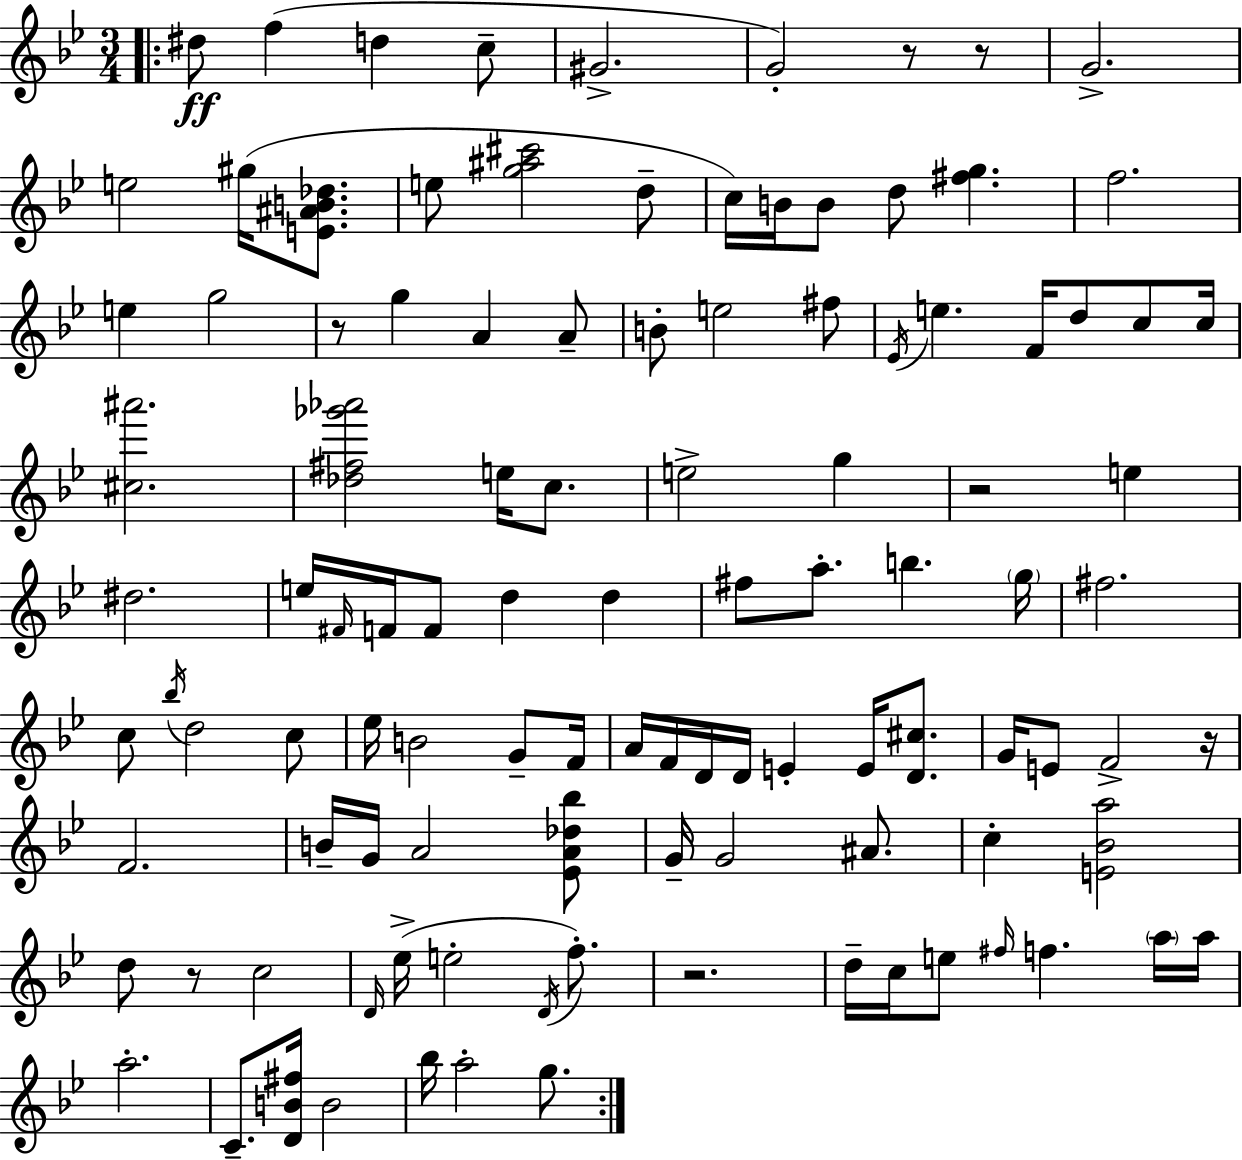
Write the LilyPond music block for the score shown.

{
  \clef treble
  \numericTimeSignature
  \time 3/4
  \key bes \major
  \repeat volta 2 { \bar ".|:" dis''8\ff f''4( d''4 c''8-- | gis'2.-> | g'2-.) r8 r8 | g'2.-> | \break e''2 gis''16( <e' ais' b' des''>8. | e''8 <g'' ais'' cis'''>2 d''8-- | c''16) b'16 b'8 d''8 <fis'' g''>4. | f''2. | \break e''4 g''2 | r8 g''4 a'4 a'8-- | b'8-. e''2 fis''8 | \acciaccatura { ees'16 } e''4. f'16 d''8 c''8 c''16 | \break <cis'' ais'''>2. | <des'' fis'' ges''' aes'''>2 e''16 c''8. | e''2-> g''4 | r2 e''4 | \break dis''2. | e''16 \grace { fis'16 } f'16 f'8 d''4 d''4 | fis''8 a''8.-. b''4. \parenthesize g''16 | fis''2. | \break c''8 \acciaccatura { bes''16 } d''2 c''8 | ees''16 b'2 g'8-- f'16 | a'16 f'16 d'16 d'16 e'4-. e'16 <d' cis''>8. | g'16 e'8 f'2-> r16 | \break f'2. | b'16-- g'16 a'2 <ees' a' des'' bes''>8 | g'16-- g'2 ais'8. | c''4-. <e' bes' a''>2 | \break d''8 r8 c''2 | \grace { d'16 } ees''16->( e''2-. \acciaccatura { d'16 } f''8.-.) | r2. | d''16-- c''16 e''8 \grace { fis''16 } f''4. \parenthesize a''16 a''16 | \break a''2.-. | c'8.-- <d' b' fis''>16 b'2 | bes''16 a''2-. g''8. | }
}